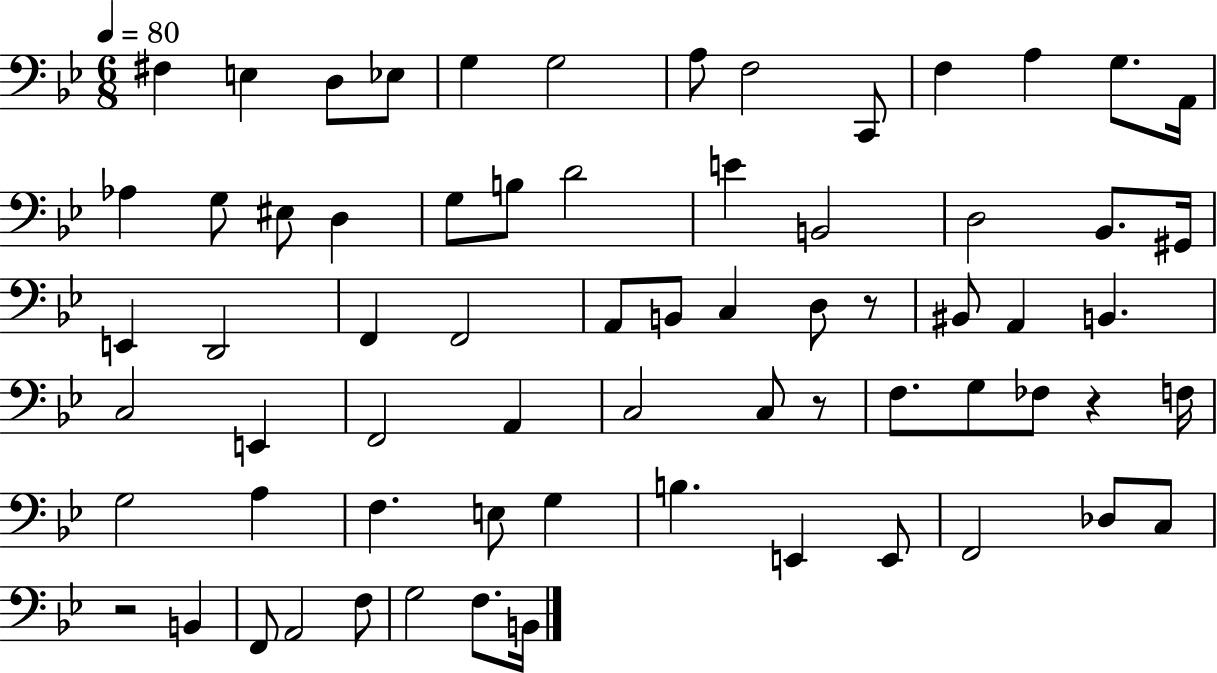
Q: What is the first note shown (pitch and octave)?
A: F#3